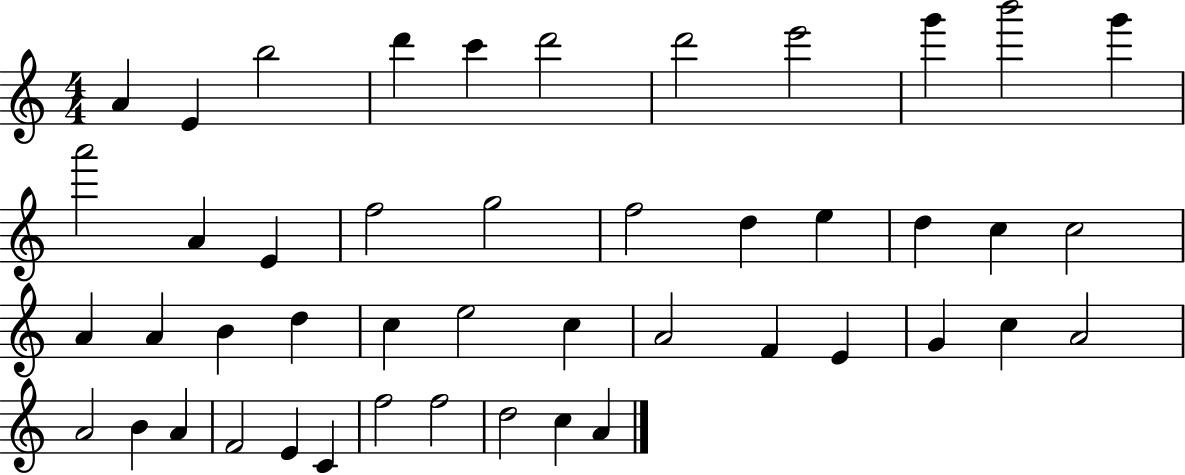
X:1
T:
M:4/4
L:1/8
K:C
A2 E2 b4 | d'2 c'2 d'4 | d'4 e'4 | g'2 b'4 g'2 |
a'4 A2 E2 | f4 g4 | f4 d2 e2 | d2 c2 c4 |
A2 A2 B2 d2 | c2 e4 c2 | A4 F2 E2 | G2 c2 A4 |
A4 B2 A2 | F4 E2 C2 | f4 f4 | d4 c2 A2 |]